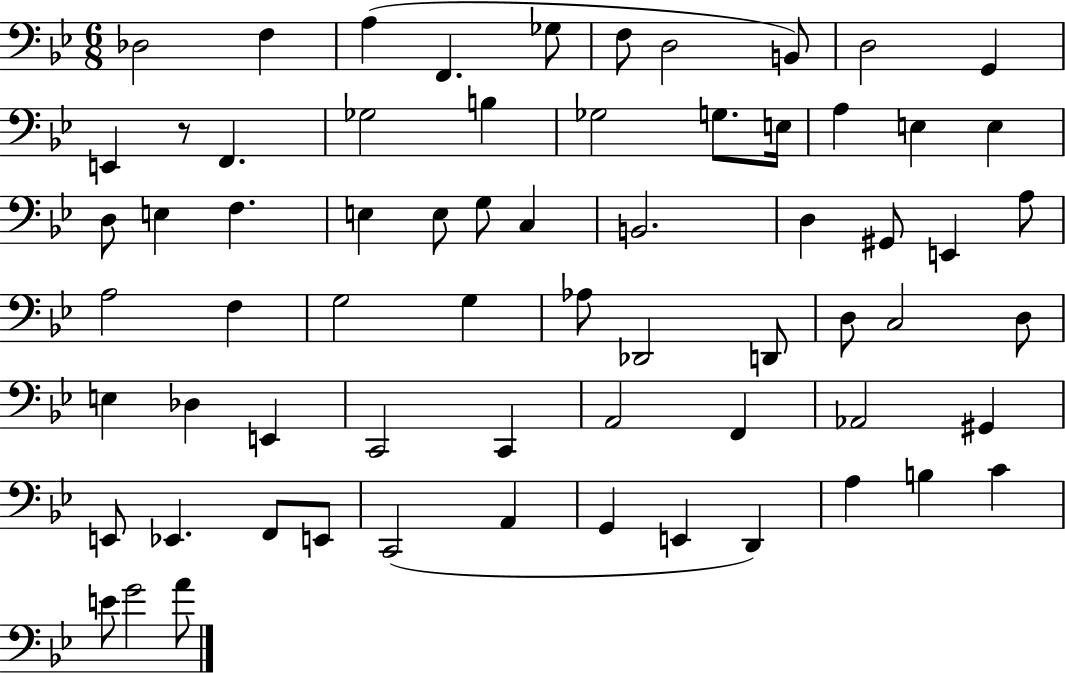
{
  \clef bass
  \numericTimeSignature
  \time 6/8
  \key bes \major
  des2 f4 | a4( f,4. ges8 | f8 d2 b,8) | d2 g,4 | \break e,4 r8 f,4. | ges2 b4 | ges2 g8. e16 | a4 e4 e4 | \break d8 e4 f4. | e4 e8 g8 c4 | b,2. | d4 gis,8 e,4 a8 | \break a2 f4 | g2 g4 | aes8 des,2 d,8 | d8 c2 d8 | \break e4 des4 e,4 | c,2 c,4 | a,2 f,4 | aes,2 gis,4 | \break e,8 ees,4. f,8 e,8 | c,2( a,4 | g,4 e,4 d,4) | a4 b4 c'4 | \break e'8 g'2 a'8 | \bar "|."
}